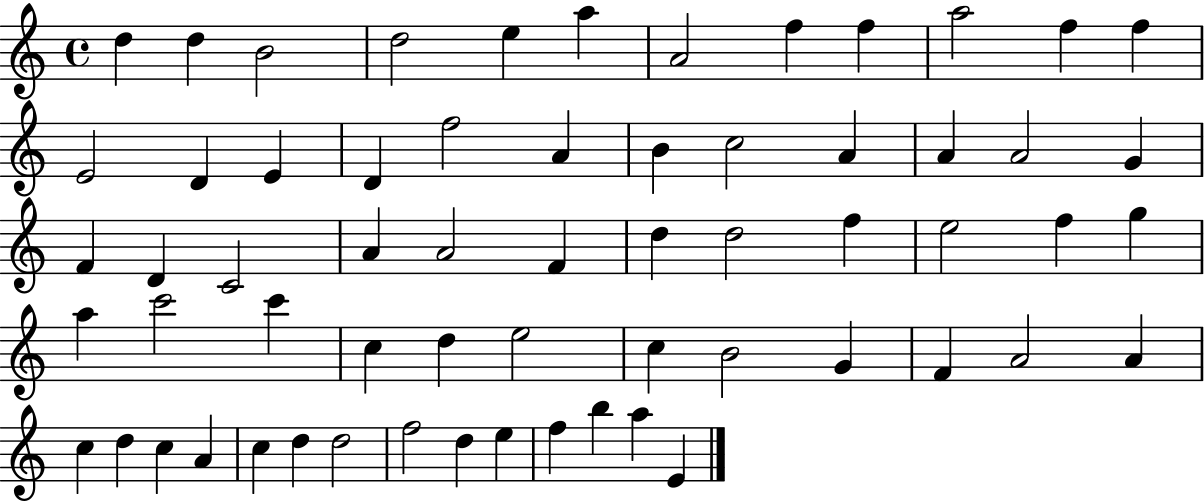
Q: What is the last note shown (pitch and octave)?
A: E4